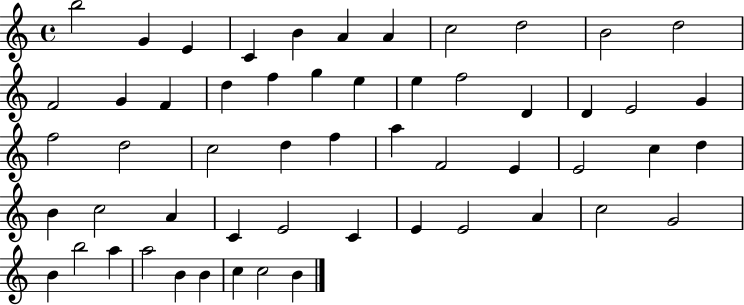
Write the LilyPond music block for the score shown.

{
  \clef treble
  \time 4/4
  \defaultTimeSignature
  \key c \major
  b''2 g'4 e'4 | c'4 b'4 a'4 a'4 | c''2 d''2 | b'2 d''2 | \break f'2 g'4 f'4 | d''4 f''4 g''4 e''4 | e''4 f''2 d'4 | d'4 e'2 g'4 | \break f''2 d''2 | c''2 d''4 f''4 | a''4 f'2 e'4 | e'2 c''4 d''4 | \break b'4 c''2 a'4 | c'4 e'2 c'4 | e'4 e'2 a'4 | c''2 g'2 | \break b'4 b''2 a''4 | a''2 b'4 b'4 | c''4 c''2 b'4 | \bar "|."
}